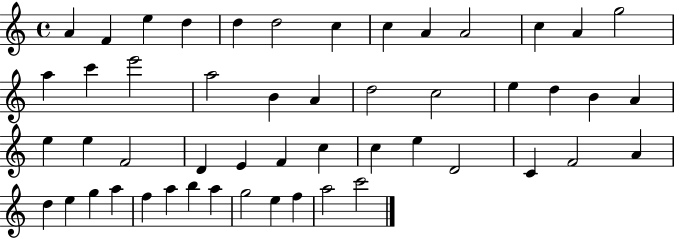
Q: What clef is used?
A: treble